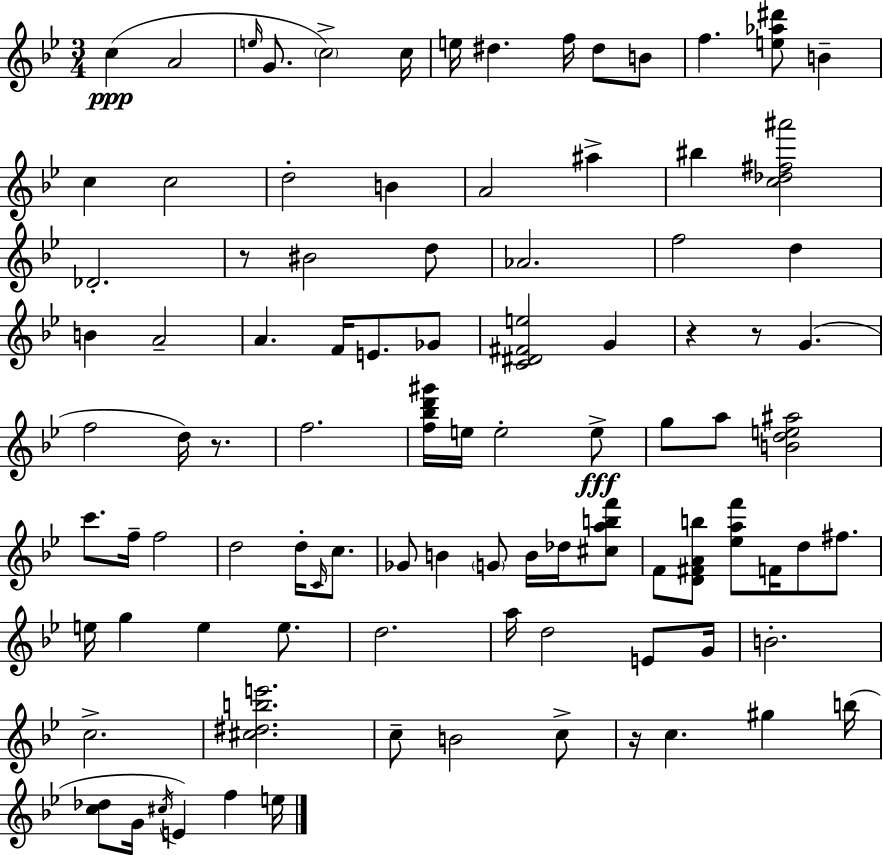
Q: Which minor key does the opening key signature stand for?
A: G minor